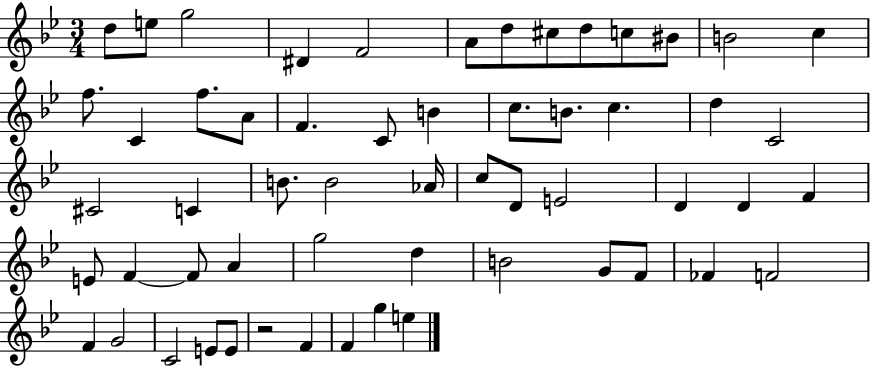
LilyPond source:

{
  \clef treble
  \numericTimeSignature
  \time 3/4
  \key bes \major
  d''8 e''8 g''2 | dis'4 f'2 | a'8 d''8 cis''8 d''8 c''8 bis'8 | b'2 c''4 | \break f''8. c'4 f''8. a'8 | f'4. c'8 b'4 | c''8. b'8. c''4. | d''4 c'2 | \break cis'2 c'4 | b'8. b'2 aes'16 | c''8 d'8 e'2 | d'4 d'4 f'4 | \break e'8 f'4~ f'8 a'4 | g''2 d''4 | b'2 g'8 f'8 | fes'4 f'2 | \break f'4 g'2 | c'2 e'8 e'8 | r2 f'4 | f'4 g''4 e''4 | \break \bar "|."
}